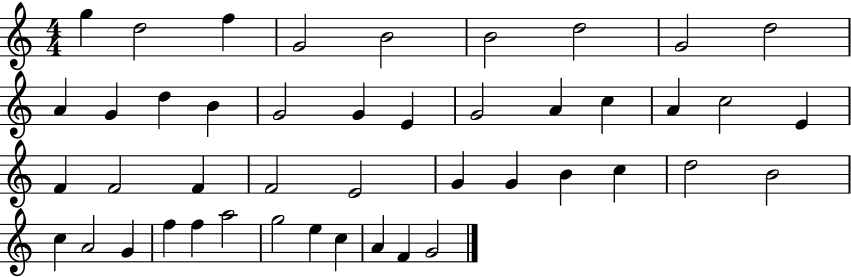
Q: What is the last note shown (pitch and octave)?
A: G4